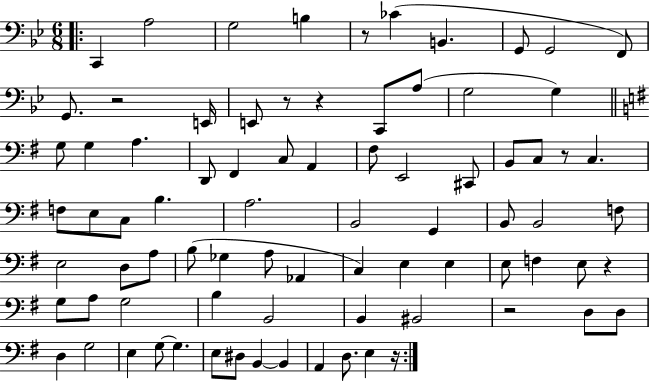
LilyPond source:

{
  \clef bass
  \numericTimeSignature
  \time 6/8
  \key bes \major
  \repeat volta 2 { \bar ".|:" c,4 a2 | g2 b4 | r8 ces'4( b,4. | g,8 g,2 f,8) | \break g,8. r2 e,16 | e,8 r8 r4 c,8 a8( | g2 g4) | \bar "||" \break \key e \minor g8 g4 a4. | d,8 fis,4 c8 a,4 | fis8 e,2 cis,8 | b,8 c8 r8 c4. | \break f8 e8 c8 b4. | a2. | b,2 g,4 | b,8 b,2 f8 | \break e2 d8 a8 | b8( ges4 a8 aes,4 | c4) e4 e4 | e8 f4 e8 r4 | \break g8 a8 g2 | b4 b,2 | b,4 bis,2 | r2 d8 d8 | \break d4 g2 | e4 g8~ g4. | e8 dis8 b,4~ b,4 | a,4 d8. e4 r16 | \break }
}